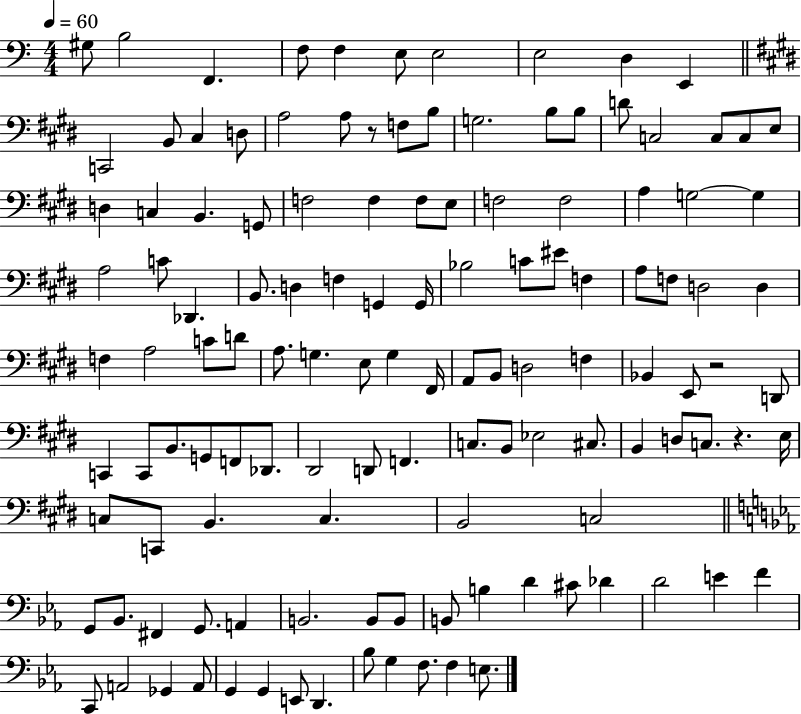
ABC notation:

X:1
T:
M:4/4
L:1/8
Q:1/4=60
K:C clef=bass
^G, B,4 F,,3 | F, F,2 E, E,4 | E,4 D,2 E,,2 ||
K:E clef=bass
=C,,4 B,, ^C,2 =D, | A,4 A, z =F, B, | =G,6 B, B, | =D =C,4 =C, =C, E, |
=D,2 =C,2 B,,3 =G,, | =F,4 =F,2 =F, E, | =F,4 =F,4 | A,2 =G,4- =G,2 |
A,4 =C _D,,3 | B,,3/2 =D,2 =F,2 =G,,2 =G,,/2 | _B,4 =C ^E =F,2 | A, =F, =D,4 =D,2 |
=F,2 A,4 =C =D | A,3/2 =G,3 E, =G,2 F,,/2 | A,, B,, =D,4 =F,2 | _B,,2 E,, z4 =D,, |
=C,,2 =C,, B,,3/2 =G,, =F,, _D,,3/2 | D,,4 =D,, =F,,3 | =C,3/2 B,, _E,4 ^C,3/2 | B,,2 =D, =C,3/2 z3 E,/2 |
=C, =C,, B,,3 =C,3 | B,,4 =C,4 ||
K:Cm clef=bass
G,, B,,3/2 ^F,,2 G,,3/2 =A,,2 | =B,,6 =B,, =B,, | =B,, =B,2 D2 ^C _D2 | D4 =E2 F2 |
C,, =A,,4 _G,,2 =A,, | G,,2 G,,2 =E,, D,,3 | B, G,2 F,3/2 F,2 =E,3/2 |]